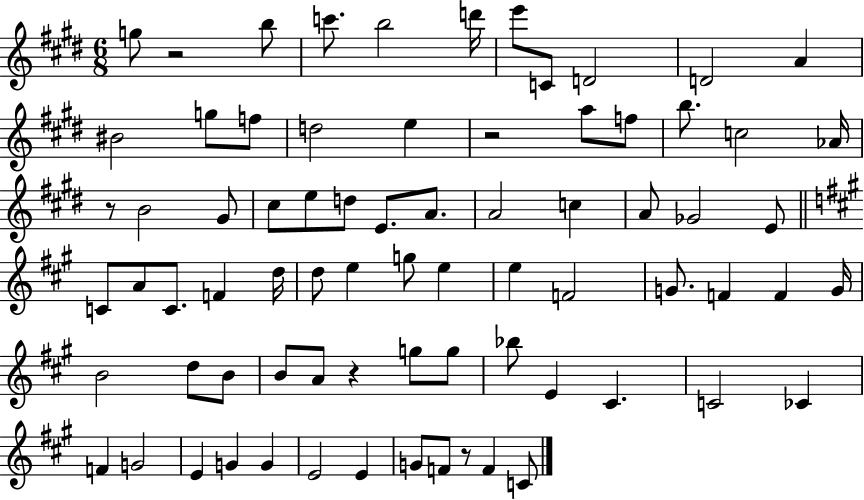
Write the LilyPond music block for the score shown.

{
  \clef treble
  \numericTimeSignature
  \time 6/8
  \key e \major
  g''8 r2 b''8 | c'''8. b''2 d'''16 | e'''8 c'8 d'2 | d'2 a'4 | \break bis'2 g''8 f''8 | d''2 e''4 | r2 a''8 f''8 | b''8. c''2 aes'16 | \break r8 b'2 gis'8 | cis''8 e''8 d''8 e'8. a'8. | a'2 c''4 | a'8 ges'2 e'8 | \break \bar "||" \break \key a \major c'8 a'8 c'8. f'4 d''16 | d''8 e''4 g''8 e''4 | e''4 f'2 | g'8. f'4 f'4 g'16 | \break b'2 d''8 b'8 | b'8 a'8 r4 g''8 g''8 | bes''8 e'4 cis'4. | c'2 ces'4 | \break f'4 g'2 | e'4 g'4 g'4 | e'2 e'4 | g'8 f'8 r8 f'4 c'8 | \break \bar "|."
}